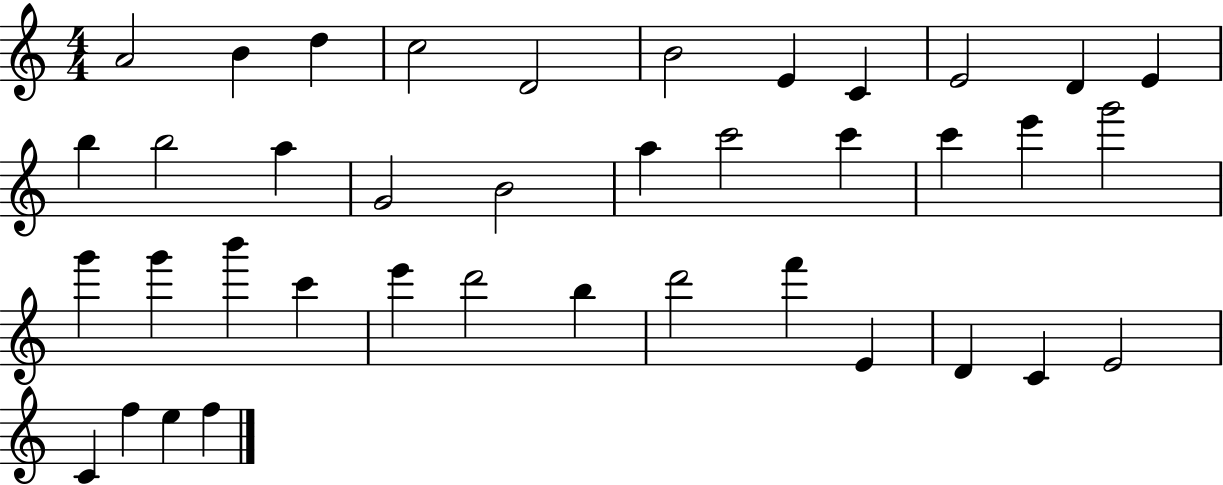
A4/h B4/q D5/q C5/h D4/h B4/h E4/q C4/q E4/h D4/q E4/q B5/q B5/h A5/q G4/h B4/h A5/q C6/h C6/q C6/q E6/q G6/h G6/q G6/q B6/q C6/q E6/q D6/h B5/q D6/h F6/q E4/q D4/q C4/q E4/h C4/q F5/q E5/q F5/q